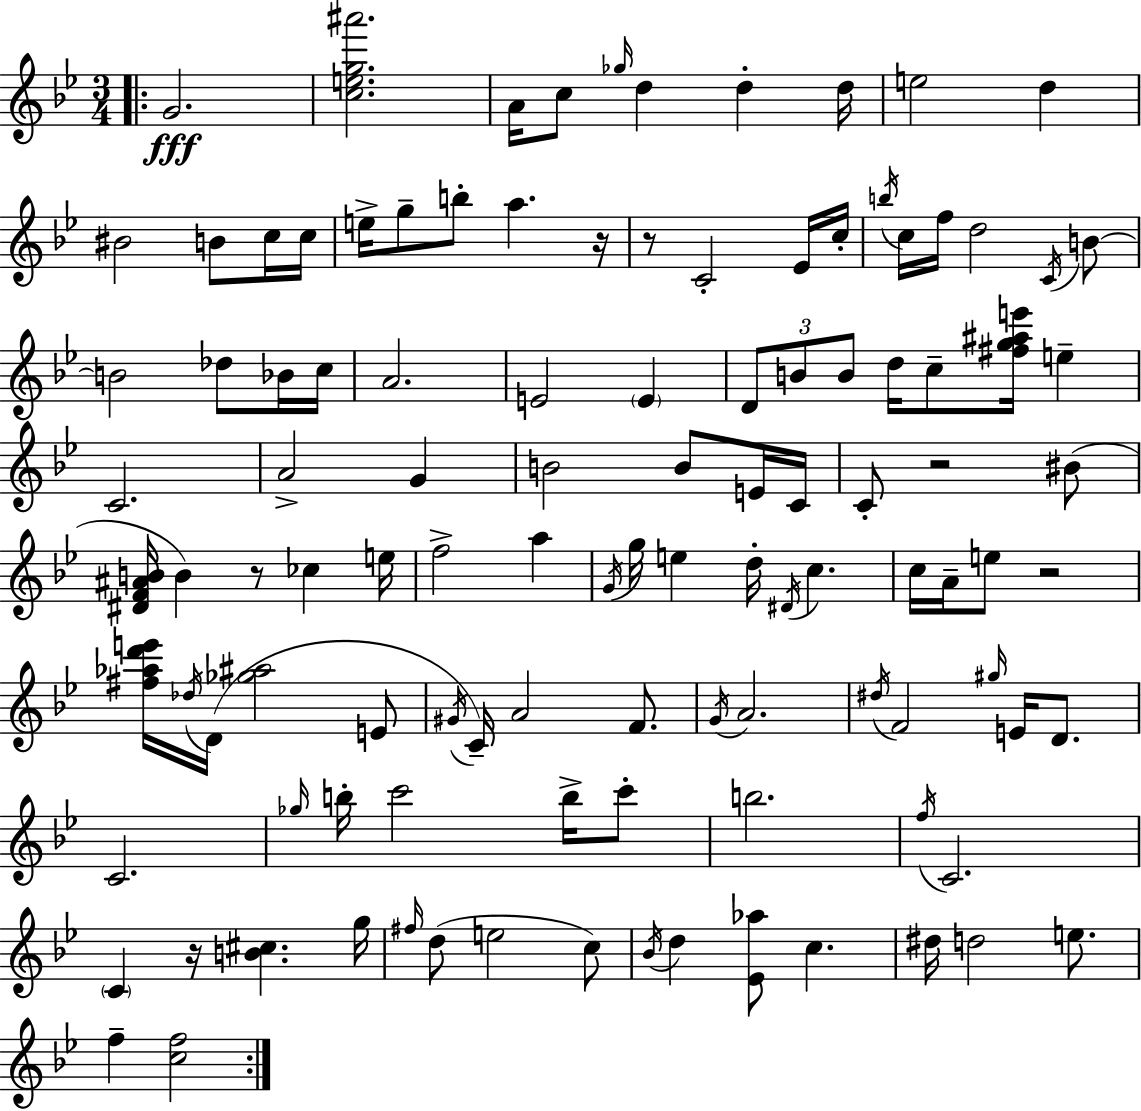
X:1
T:
M:3/4
L:1/8
K:Bb
|: !fff!G6 | [c=eg^a']6 | A/2 c {_g/2} d2 .d2 d/2 | =e4 d2 |
^B4 =B c/2 c/2 | !accent!=e/2 !tenuto!g .=b a3 z/2 | z .C4 E/2 .c/2 | {/=b/2} c/2 f/2 d4 {/C/2} =B- |
=B4 _d _B/2 c/2 | A6 | =E4 =E2 | (3D =B =B d/2 !tenuto!c [^fg^a=e']/2 !tenuto!=e2 |
C6 | !accent!A4 G2 | =B4 =B =E/2 C/2 | .C z4 (^B |
[^DF^A=B]/2 =B2) z _c2 =e/2 | !accent!f4 a2 | {/G/2} g/2 =e2 .d/2 {/^D/2} c3 | c/2 !tenuto!A/2 =e z4 |
[^f_ad'=e']/2 {/_d/2} (=D/2 [_g^a]4 =E | {/^G/2} !tenuto!C/2) A4 F3/2 | {/G/2} A6 | {/^d/2} F4 {^g/2} =E/2 =D3/2 |
C6 | {_g/2} .=b/2 c'4 !accent!=b/2 .c' | =b6 | {/f/2} C6 |
C2 z/2 [=B^c]3 g/2 | {^f/2} (d =e4 c) | {/B/2} d2 [E_a] c3 | ^d/2 =d4 =e3/2 |
!tenuto!f2 [cf]4 :|